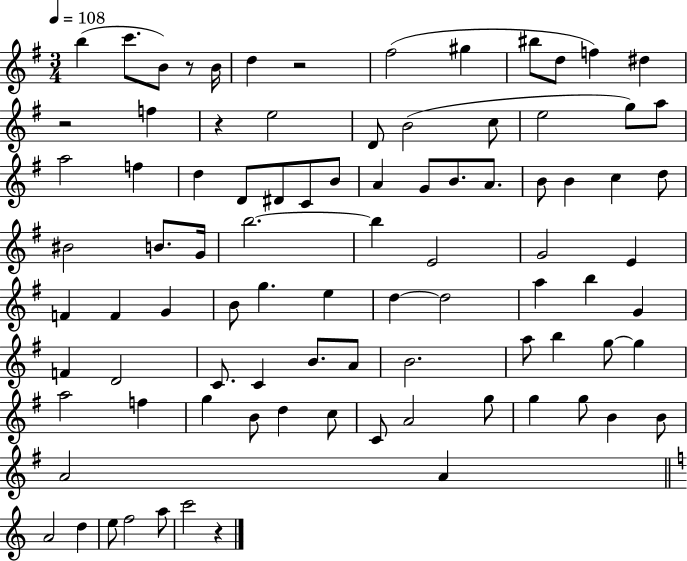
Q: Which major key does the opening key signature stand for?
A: G major